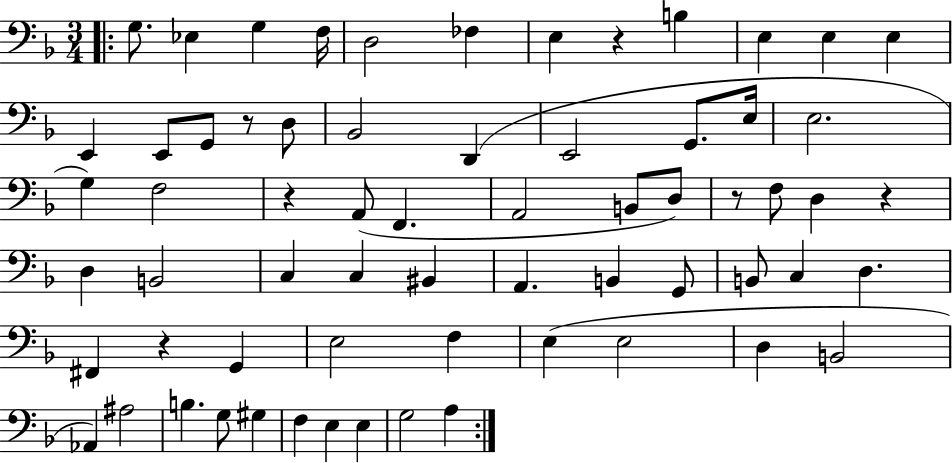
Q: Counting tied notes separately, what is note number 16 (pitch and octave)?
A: Bb2